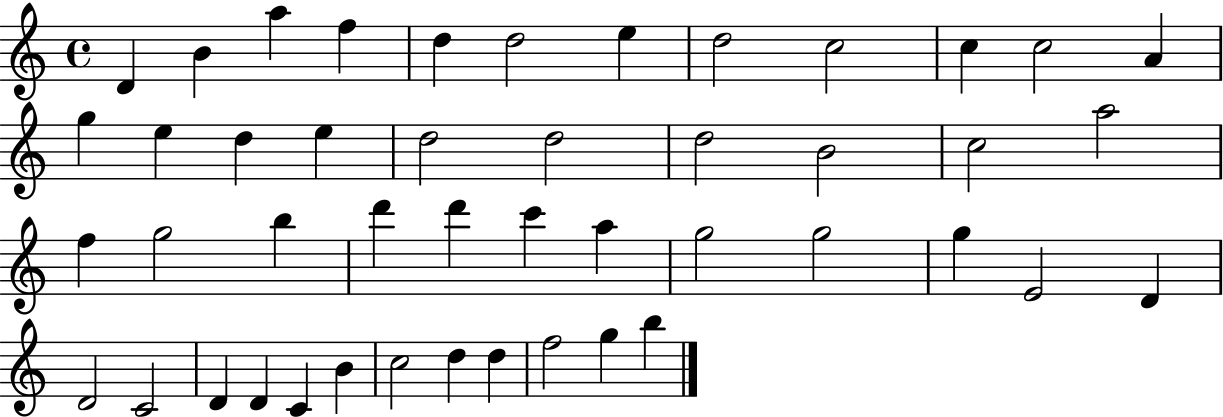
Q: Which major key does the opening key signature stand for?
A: C major